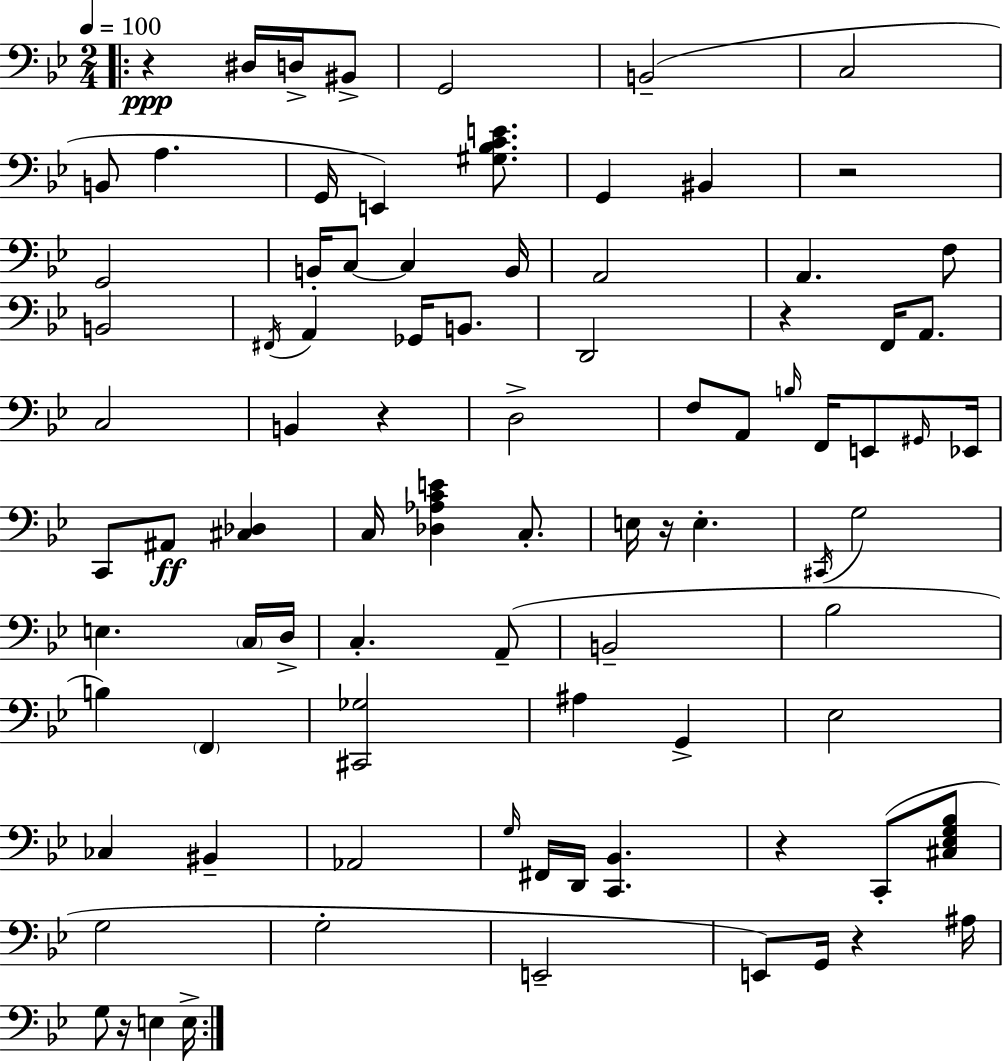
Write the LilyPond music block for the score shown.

{
  \clef bass
  \numericTimeSignature
  \time 2/4
  \key bes \major
  \tempo 4 = 100
  \repeat volta 2 { \bar ".|:" r4\ppp dis16 d16-> bis,8-> | g,2 | b,2--( | c2 | \break b,8 a4. | g,16 e,4) <gis bes c' e'>8. | g,4 bis,4 | r2 | \break g,2 | b,16-. c8~ c4 b,16 | a,2 | a,4. f8 | \break b,2 | \acciaccatura { fis,16 } a,4 ges,16 b,8. | d,2 | r4 f,16 a,8. | \break c2 | b,4 r4 | d2-> | f8 a,8 \grace { b16 } f,16 e,8 \grace { gis,16 } ees,16 | \break c,8 ais,8\ff <cis des>4 | c16 <des aes c' e'>4 c8.-. | e16 r16 e4.-. | \acciaccatura { cis,16 } g2 | \break e4. \parenthesize c16 d16-> | c4.-. a,8--( | b,2-- | bes2 | \break b4) \parenthesize f,4 | <cis, ges>2 | ais4 g,4-> | ees2 | \break ces4 bis,4-- | aes,2 | \grace { g16 } fis,16 d,16 <c, bes,>4. | r4 c,8-.( <cis ees g bes>8 | \break g2 | g2-. | e,2-- | e,8) g,16 r4 ais16 | \break g8 r16 e4 e16-> | }
}